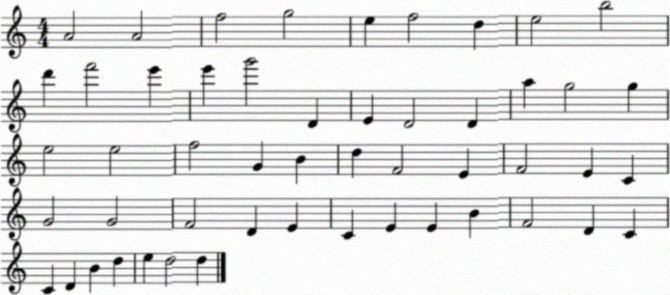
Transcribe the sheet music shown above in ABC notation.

X:1
T:
M:4/4
L:1/8
K:C
A4 A4 | f4 g4 | e2 f4 d2 | e4 b4 |
d'2 f'4 e'2 | e'2 g'4 D2 | E2 D4 D2 | a2 g4 g2 |
e4 e4 | f4 G2 B2 | d2 F4 E2 | F4 E2 C2 |
G4 G4 | F4 D2 E2 | C2 E2 E2 B2 | F4 D2 C2 |
C2 D2 B2 d2 | e2 d4 d2 |]